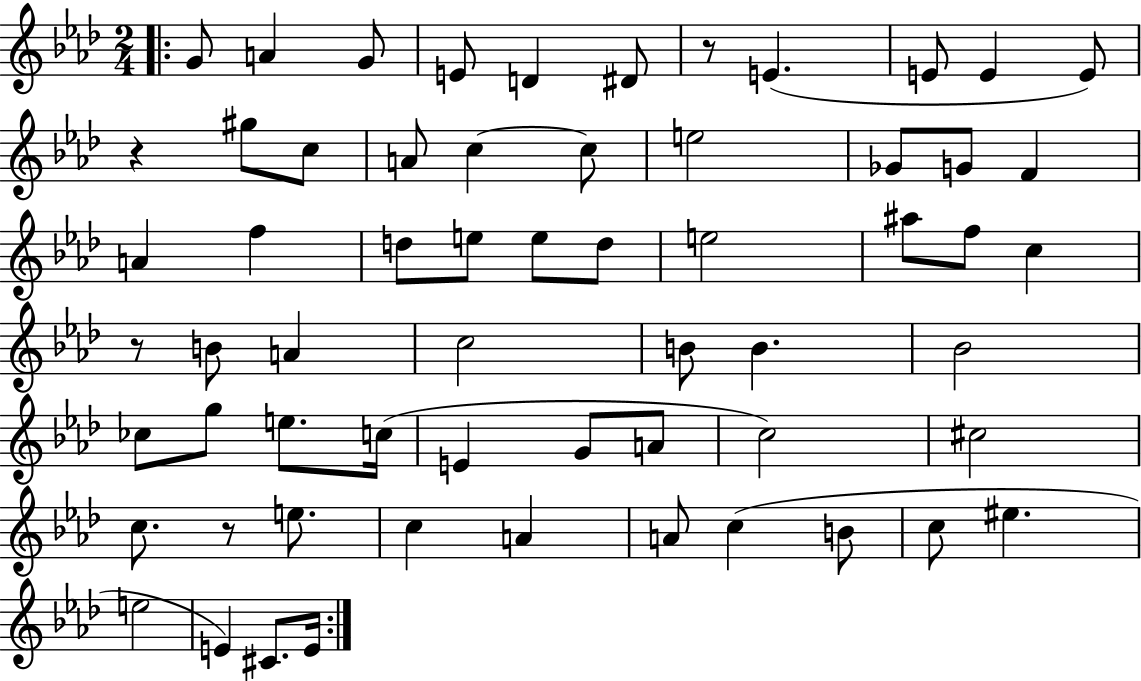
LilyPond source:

{
  \clef treble
  \numericTimeSignature
  \time 2/4
  \key aes \major
  \repeat volta 2 { \bar ".|:" g'8 a'4 g'8 | e'8 d'4 dis'8 | r8 e'4.( | e'8 e'4 e'8) | \break r4 gis''8 c''8 | a'8 c''4~ c''8 | e''2 | ges'8 g'8 f'4 | \break a'4 f''4 | d''8 e''8 e''8 d''8 | e''2 | ais''8 f''8 c''4 | \break r8 b'8 a'4 | c''2 | b'8 b'4. | bes'2 | \break ces''8 g''8 e''8. c''16( | e'4 g'8 a'8 | c''2) | cis''2 | \break c''8. r8 e''8. | c''4 a'4 | a'8 c''4( b'8 | c''8 eis''4. | \break e''2 | e'4) cis'8. e'16 | }
}